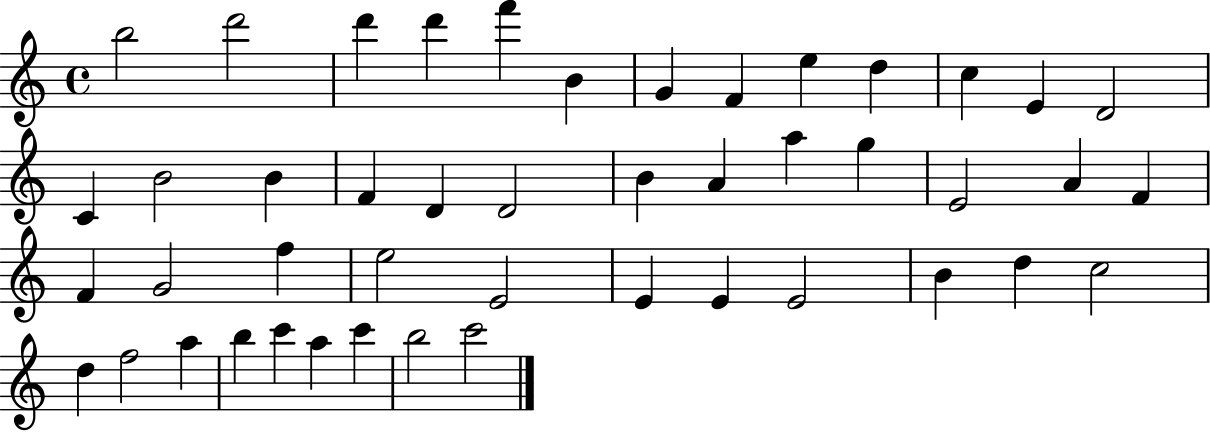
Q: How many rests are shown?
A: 0